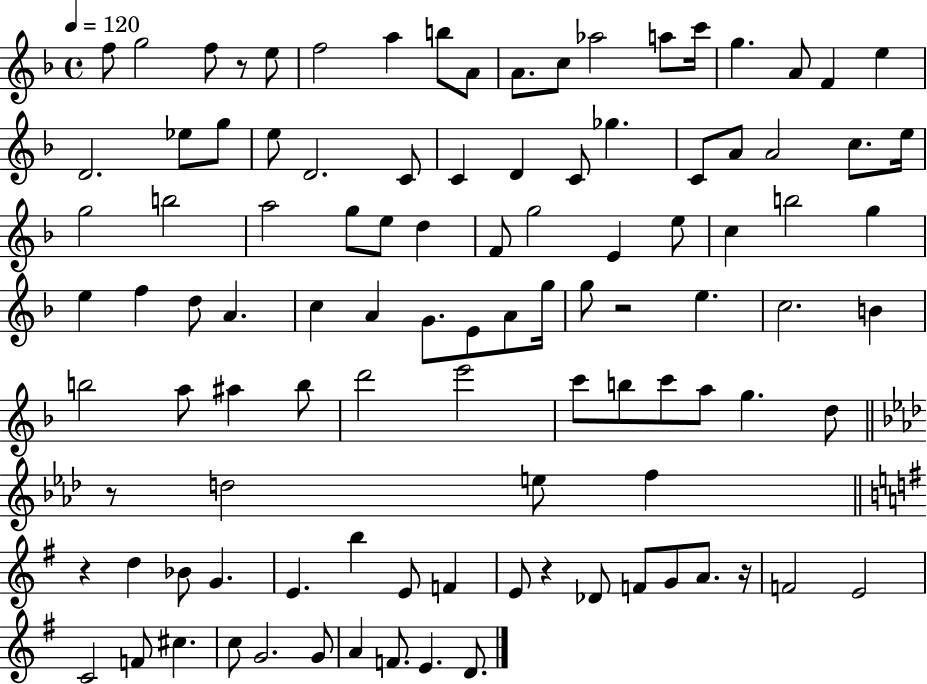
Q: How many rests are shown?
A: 6